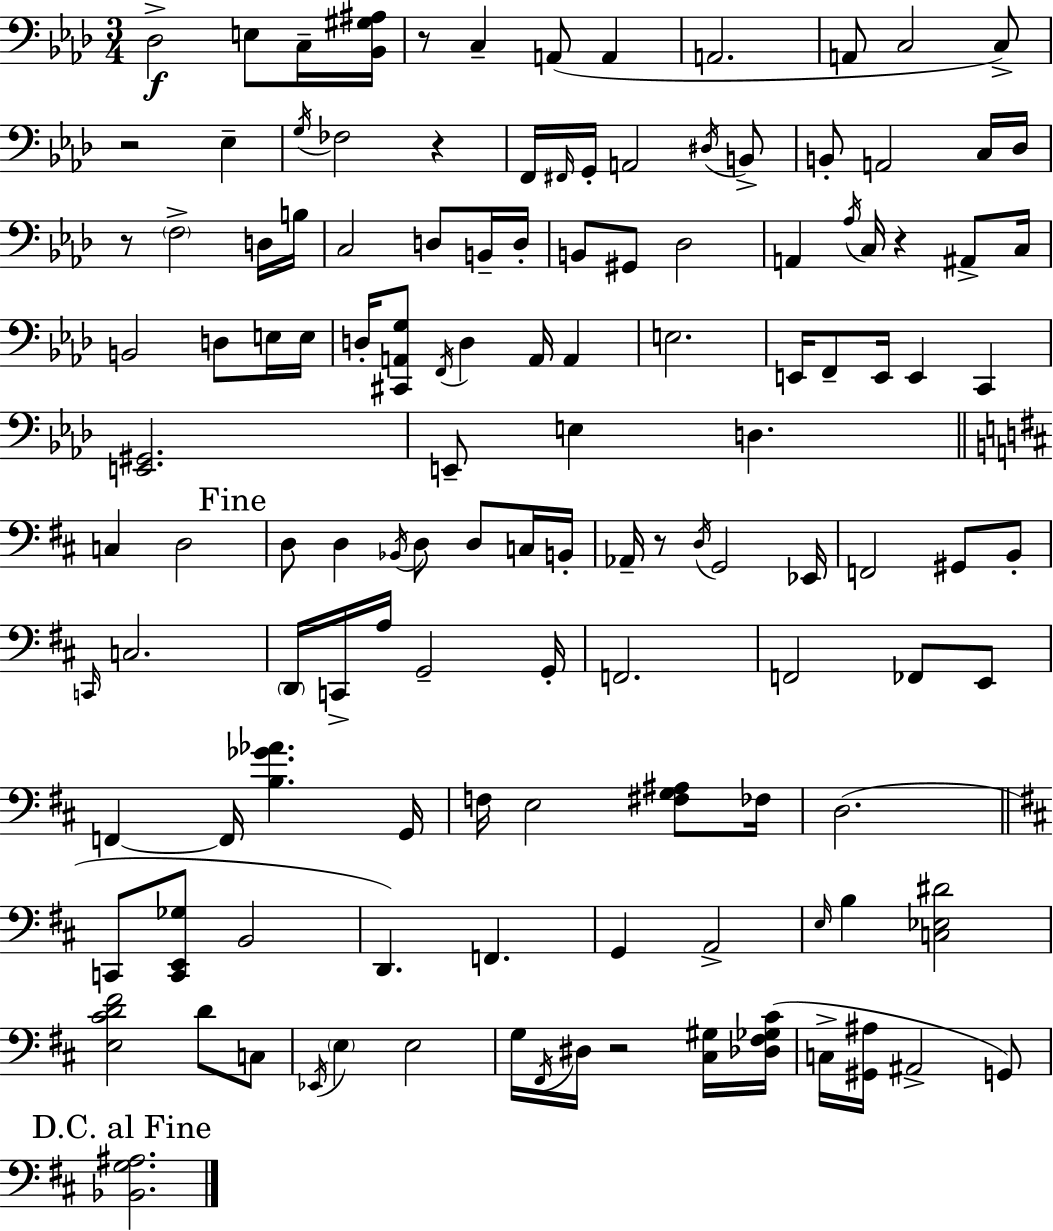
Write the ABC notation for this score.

X:1
T:
M:3/4
L:1/8
K:Ab clef=bass
!f!!accent!D,4 =E, !tenuto!C,/2 [B,,^G,^A,]/2 | z !tenuto!C,2 (=A,, =A,,2 | =A,,6 | =A,, C,4 !accent!C,) |
z4 !tenuto!E,2 | {/G,/2} _F,4 z2 | F,,/2 {^F,,/2} .G,,/2 =A,,4 {/^D,/2} !accent!=B,, | .=B,, =A,,4 C,/2 D,/2 |
z !accent!F,4 =D,/2 =B,/2 | C,4 =D, !tenuto!=B,,/2 .=D,/2 | =B,, ^G,, D,4 | =A,,2 {/_A,/2} C,/2 z2 !accent!^A,, C,/2 |
=B,,4 =D, =E,/2 =E,/2 | .=D,/2 [^C,,=A,,G,] {/F,,/2} =D,2 =A,,/2 =A,,2 | =E,6 | =E,,/2 !tenuto!F,, =E,,/2 =E,,2 C,,2 |
[=E,,^G,,]6 | !tenuto!=E,, =E,2 =D,3 ||
K:D clef=bass
=C,2 D,4 "^Fine"| D, D,2 {/_B,,/2} D, D, =C,/2 .=B,,/2 | !tenuto!_A,,/2 z {/D,/2} G,,4 _E,,/2 | =F,,4 ^G,, .B,, |
{=C,,/2} =C,6 | D,,/2 !accent!=C,,/2 A,/2 !tenuto!G,,4 .G,,/2 | =F,,6 | =F,,4 _F,, E,, |
=F,,2- =F,,/2 [B,_G_A]3 =G,,/2 | =F,/2 E,4 [^F,G,^A,] _F,/2 | (D,6 ||
K:Bm clef=bass
=C,, [=C,,E,,_G,] B,,4 | D,,3) =F,,3 | G,,2 !accent!A,,4 | {E,/2} B,2 [=C,_E,^D]4 |
[E,CDF]4 D =C, | {/_E,,/2} =E,2 =E,4 | G,/2 {/F,,/2} ^D,/2 z4 [C,^G,]/2 ([_D,F,_G,C]/2 | !accent!=C,/2 [^G,,^A,]/2 !accent!^A,,4 =G,,) |
[_B,,G,^A,]6 "^D.C. al Fine"|]